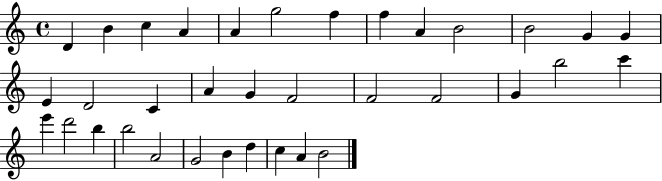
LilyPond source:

{
  \clef treble
  \time 4/4
  \defaultTimeSignature
  \key c \major
  d'4 b'4 c''4 a'4 | a'4 g''2 f''4 | f''4 a'4 b'2 | b'2 g'4 g'4 | \break e'4 d'2 c'4 | a'4 g'4 f'2 | f'2 f'2 | g'4 b''2 c'''4 | \break e'''4 d'''2 b''4 | b''2 a'2 | g'2 b'4 d''4 | c''4 a'4 b'2 | \break \bar "|."
}